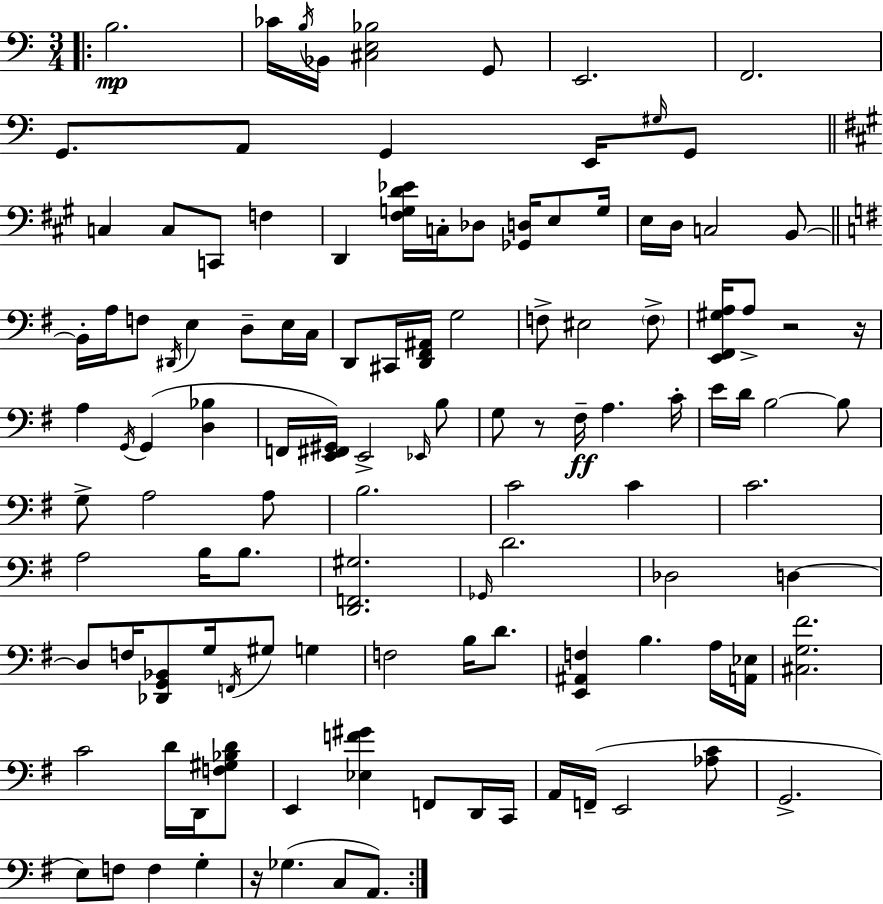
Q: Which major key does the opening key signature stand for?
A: C major